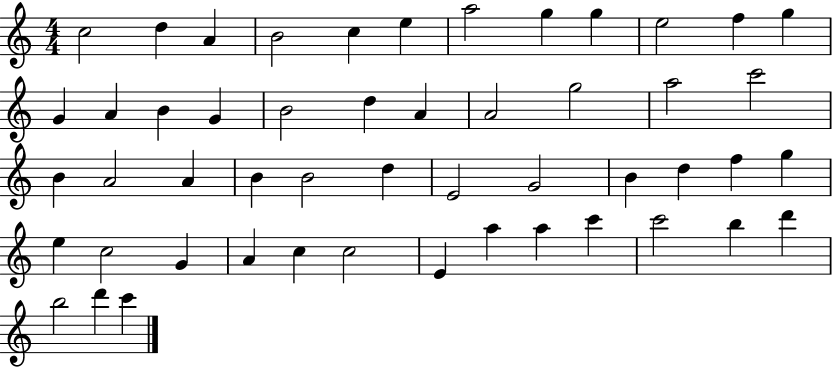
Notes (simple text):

C5/h D5/q A4/q B4/h C5/q E5/q A5/h G5/q G5/q E5/h F5/q G5/q G4/q A4/q B4/q G4/q B4/h D5/q A4/q A4/h G5/h A5/h C6/h B4/q A4/h A4/q B4/q B4/h D5/q E4/h G4/h B4/q D5/q F5/q G5/q E5/q C5/h G4/q A4/q C5/q C5/h E4/q A5/q A5/q C6/q C6/h B5/q D6/q B5/h D6/q C6/q